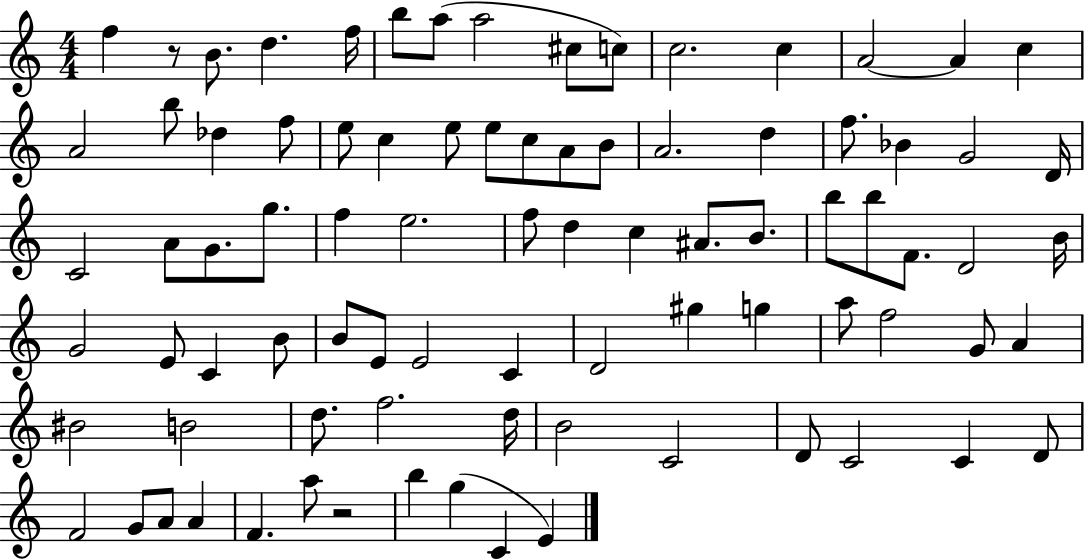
F5/q R/e B4/e. D5/q. F5/s B5/e A5/e A5/h C#5/e C5/e C5/h. C5/q A4/h A4/q C5/q A4/h B5/e Db5/q F5/e E5/e C5/q E5/e E5/e C5/e A4/e B4/e A4/h. D5/q F5/e. Bb4/q G4/h D4/s C4/h A4/e G4/e. G5/e. F5/q E5/h. F5/e D5/q C5/q A#4/e. B4/e. B5/e B5/e F4/e. D4/h B4/s G4/h E4/e C4/q B4/e B4/e E4/e E4/h C4/q D4/h G#5/q G5/q A5/e F5/h G4/e A4/q B#4/h B4/h D5/e. F5/h. D5/s B4/h C4/h D4/e C4/h C4/q D4/e F4/h G4/e A4/e A4/q F4/q. A5/e R/h B5/q G5/q C4/q E4/q